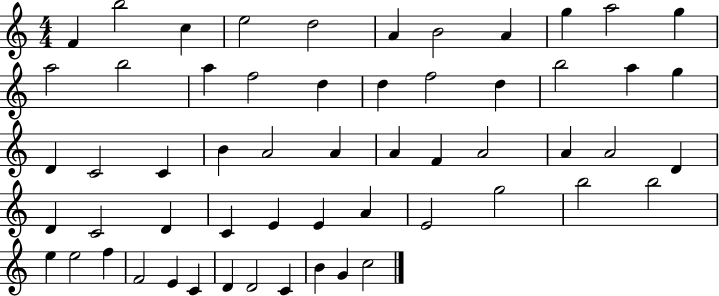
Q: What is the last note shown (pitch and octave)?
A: C5